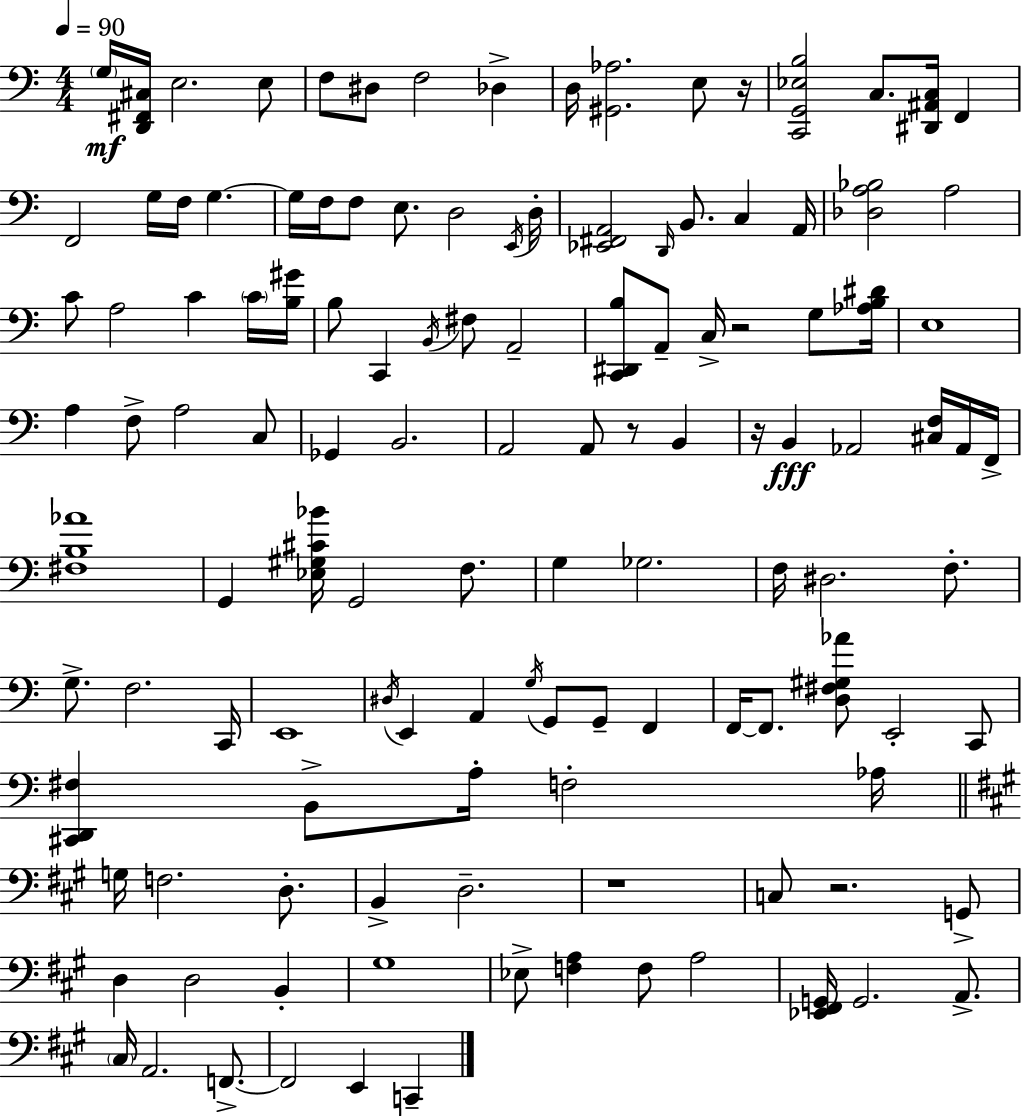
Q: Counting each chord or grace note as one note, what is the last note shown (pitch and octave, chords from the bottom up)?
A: C2